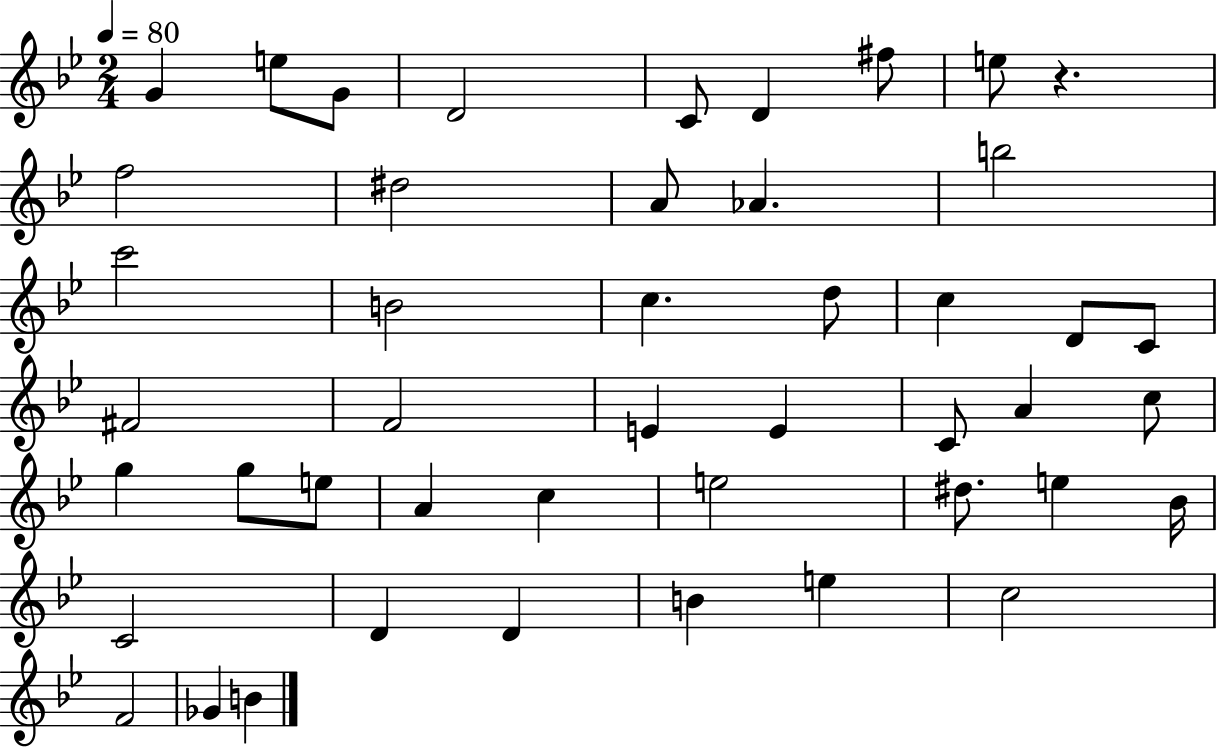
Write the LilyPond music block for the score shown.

{
  \clef treble
  \numericTimeSignature
  \time 2/4
  \key bes \major
  \tempo 4 = 80
  g'4 e''8 g'8 | d'2 | c'8 d'4 fis''8 | e''8 r4. | \break f''2 | dis''2 | a'8 aes'4. | b''2 | \break c'''2 | b'2 | c''4. d''8 | c''4 d'8 c'8 | \break fis'2 | f'2 | e'4 e'4 | c'8 a'4 c''8 | \break g''4 g''8 e''8 | a'4 c''4 | e''2 | dis''8. e''4 bes'16 | \break c'2 | d'4 d'4 | b'4 e''4 | c''2 | \break f'2 | ges'4 b'4 | \bar "|."
}